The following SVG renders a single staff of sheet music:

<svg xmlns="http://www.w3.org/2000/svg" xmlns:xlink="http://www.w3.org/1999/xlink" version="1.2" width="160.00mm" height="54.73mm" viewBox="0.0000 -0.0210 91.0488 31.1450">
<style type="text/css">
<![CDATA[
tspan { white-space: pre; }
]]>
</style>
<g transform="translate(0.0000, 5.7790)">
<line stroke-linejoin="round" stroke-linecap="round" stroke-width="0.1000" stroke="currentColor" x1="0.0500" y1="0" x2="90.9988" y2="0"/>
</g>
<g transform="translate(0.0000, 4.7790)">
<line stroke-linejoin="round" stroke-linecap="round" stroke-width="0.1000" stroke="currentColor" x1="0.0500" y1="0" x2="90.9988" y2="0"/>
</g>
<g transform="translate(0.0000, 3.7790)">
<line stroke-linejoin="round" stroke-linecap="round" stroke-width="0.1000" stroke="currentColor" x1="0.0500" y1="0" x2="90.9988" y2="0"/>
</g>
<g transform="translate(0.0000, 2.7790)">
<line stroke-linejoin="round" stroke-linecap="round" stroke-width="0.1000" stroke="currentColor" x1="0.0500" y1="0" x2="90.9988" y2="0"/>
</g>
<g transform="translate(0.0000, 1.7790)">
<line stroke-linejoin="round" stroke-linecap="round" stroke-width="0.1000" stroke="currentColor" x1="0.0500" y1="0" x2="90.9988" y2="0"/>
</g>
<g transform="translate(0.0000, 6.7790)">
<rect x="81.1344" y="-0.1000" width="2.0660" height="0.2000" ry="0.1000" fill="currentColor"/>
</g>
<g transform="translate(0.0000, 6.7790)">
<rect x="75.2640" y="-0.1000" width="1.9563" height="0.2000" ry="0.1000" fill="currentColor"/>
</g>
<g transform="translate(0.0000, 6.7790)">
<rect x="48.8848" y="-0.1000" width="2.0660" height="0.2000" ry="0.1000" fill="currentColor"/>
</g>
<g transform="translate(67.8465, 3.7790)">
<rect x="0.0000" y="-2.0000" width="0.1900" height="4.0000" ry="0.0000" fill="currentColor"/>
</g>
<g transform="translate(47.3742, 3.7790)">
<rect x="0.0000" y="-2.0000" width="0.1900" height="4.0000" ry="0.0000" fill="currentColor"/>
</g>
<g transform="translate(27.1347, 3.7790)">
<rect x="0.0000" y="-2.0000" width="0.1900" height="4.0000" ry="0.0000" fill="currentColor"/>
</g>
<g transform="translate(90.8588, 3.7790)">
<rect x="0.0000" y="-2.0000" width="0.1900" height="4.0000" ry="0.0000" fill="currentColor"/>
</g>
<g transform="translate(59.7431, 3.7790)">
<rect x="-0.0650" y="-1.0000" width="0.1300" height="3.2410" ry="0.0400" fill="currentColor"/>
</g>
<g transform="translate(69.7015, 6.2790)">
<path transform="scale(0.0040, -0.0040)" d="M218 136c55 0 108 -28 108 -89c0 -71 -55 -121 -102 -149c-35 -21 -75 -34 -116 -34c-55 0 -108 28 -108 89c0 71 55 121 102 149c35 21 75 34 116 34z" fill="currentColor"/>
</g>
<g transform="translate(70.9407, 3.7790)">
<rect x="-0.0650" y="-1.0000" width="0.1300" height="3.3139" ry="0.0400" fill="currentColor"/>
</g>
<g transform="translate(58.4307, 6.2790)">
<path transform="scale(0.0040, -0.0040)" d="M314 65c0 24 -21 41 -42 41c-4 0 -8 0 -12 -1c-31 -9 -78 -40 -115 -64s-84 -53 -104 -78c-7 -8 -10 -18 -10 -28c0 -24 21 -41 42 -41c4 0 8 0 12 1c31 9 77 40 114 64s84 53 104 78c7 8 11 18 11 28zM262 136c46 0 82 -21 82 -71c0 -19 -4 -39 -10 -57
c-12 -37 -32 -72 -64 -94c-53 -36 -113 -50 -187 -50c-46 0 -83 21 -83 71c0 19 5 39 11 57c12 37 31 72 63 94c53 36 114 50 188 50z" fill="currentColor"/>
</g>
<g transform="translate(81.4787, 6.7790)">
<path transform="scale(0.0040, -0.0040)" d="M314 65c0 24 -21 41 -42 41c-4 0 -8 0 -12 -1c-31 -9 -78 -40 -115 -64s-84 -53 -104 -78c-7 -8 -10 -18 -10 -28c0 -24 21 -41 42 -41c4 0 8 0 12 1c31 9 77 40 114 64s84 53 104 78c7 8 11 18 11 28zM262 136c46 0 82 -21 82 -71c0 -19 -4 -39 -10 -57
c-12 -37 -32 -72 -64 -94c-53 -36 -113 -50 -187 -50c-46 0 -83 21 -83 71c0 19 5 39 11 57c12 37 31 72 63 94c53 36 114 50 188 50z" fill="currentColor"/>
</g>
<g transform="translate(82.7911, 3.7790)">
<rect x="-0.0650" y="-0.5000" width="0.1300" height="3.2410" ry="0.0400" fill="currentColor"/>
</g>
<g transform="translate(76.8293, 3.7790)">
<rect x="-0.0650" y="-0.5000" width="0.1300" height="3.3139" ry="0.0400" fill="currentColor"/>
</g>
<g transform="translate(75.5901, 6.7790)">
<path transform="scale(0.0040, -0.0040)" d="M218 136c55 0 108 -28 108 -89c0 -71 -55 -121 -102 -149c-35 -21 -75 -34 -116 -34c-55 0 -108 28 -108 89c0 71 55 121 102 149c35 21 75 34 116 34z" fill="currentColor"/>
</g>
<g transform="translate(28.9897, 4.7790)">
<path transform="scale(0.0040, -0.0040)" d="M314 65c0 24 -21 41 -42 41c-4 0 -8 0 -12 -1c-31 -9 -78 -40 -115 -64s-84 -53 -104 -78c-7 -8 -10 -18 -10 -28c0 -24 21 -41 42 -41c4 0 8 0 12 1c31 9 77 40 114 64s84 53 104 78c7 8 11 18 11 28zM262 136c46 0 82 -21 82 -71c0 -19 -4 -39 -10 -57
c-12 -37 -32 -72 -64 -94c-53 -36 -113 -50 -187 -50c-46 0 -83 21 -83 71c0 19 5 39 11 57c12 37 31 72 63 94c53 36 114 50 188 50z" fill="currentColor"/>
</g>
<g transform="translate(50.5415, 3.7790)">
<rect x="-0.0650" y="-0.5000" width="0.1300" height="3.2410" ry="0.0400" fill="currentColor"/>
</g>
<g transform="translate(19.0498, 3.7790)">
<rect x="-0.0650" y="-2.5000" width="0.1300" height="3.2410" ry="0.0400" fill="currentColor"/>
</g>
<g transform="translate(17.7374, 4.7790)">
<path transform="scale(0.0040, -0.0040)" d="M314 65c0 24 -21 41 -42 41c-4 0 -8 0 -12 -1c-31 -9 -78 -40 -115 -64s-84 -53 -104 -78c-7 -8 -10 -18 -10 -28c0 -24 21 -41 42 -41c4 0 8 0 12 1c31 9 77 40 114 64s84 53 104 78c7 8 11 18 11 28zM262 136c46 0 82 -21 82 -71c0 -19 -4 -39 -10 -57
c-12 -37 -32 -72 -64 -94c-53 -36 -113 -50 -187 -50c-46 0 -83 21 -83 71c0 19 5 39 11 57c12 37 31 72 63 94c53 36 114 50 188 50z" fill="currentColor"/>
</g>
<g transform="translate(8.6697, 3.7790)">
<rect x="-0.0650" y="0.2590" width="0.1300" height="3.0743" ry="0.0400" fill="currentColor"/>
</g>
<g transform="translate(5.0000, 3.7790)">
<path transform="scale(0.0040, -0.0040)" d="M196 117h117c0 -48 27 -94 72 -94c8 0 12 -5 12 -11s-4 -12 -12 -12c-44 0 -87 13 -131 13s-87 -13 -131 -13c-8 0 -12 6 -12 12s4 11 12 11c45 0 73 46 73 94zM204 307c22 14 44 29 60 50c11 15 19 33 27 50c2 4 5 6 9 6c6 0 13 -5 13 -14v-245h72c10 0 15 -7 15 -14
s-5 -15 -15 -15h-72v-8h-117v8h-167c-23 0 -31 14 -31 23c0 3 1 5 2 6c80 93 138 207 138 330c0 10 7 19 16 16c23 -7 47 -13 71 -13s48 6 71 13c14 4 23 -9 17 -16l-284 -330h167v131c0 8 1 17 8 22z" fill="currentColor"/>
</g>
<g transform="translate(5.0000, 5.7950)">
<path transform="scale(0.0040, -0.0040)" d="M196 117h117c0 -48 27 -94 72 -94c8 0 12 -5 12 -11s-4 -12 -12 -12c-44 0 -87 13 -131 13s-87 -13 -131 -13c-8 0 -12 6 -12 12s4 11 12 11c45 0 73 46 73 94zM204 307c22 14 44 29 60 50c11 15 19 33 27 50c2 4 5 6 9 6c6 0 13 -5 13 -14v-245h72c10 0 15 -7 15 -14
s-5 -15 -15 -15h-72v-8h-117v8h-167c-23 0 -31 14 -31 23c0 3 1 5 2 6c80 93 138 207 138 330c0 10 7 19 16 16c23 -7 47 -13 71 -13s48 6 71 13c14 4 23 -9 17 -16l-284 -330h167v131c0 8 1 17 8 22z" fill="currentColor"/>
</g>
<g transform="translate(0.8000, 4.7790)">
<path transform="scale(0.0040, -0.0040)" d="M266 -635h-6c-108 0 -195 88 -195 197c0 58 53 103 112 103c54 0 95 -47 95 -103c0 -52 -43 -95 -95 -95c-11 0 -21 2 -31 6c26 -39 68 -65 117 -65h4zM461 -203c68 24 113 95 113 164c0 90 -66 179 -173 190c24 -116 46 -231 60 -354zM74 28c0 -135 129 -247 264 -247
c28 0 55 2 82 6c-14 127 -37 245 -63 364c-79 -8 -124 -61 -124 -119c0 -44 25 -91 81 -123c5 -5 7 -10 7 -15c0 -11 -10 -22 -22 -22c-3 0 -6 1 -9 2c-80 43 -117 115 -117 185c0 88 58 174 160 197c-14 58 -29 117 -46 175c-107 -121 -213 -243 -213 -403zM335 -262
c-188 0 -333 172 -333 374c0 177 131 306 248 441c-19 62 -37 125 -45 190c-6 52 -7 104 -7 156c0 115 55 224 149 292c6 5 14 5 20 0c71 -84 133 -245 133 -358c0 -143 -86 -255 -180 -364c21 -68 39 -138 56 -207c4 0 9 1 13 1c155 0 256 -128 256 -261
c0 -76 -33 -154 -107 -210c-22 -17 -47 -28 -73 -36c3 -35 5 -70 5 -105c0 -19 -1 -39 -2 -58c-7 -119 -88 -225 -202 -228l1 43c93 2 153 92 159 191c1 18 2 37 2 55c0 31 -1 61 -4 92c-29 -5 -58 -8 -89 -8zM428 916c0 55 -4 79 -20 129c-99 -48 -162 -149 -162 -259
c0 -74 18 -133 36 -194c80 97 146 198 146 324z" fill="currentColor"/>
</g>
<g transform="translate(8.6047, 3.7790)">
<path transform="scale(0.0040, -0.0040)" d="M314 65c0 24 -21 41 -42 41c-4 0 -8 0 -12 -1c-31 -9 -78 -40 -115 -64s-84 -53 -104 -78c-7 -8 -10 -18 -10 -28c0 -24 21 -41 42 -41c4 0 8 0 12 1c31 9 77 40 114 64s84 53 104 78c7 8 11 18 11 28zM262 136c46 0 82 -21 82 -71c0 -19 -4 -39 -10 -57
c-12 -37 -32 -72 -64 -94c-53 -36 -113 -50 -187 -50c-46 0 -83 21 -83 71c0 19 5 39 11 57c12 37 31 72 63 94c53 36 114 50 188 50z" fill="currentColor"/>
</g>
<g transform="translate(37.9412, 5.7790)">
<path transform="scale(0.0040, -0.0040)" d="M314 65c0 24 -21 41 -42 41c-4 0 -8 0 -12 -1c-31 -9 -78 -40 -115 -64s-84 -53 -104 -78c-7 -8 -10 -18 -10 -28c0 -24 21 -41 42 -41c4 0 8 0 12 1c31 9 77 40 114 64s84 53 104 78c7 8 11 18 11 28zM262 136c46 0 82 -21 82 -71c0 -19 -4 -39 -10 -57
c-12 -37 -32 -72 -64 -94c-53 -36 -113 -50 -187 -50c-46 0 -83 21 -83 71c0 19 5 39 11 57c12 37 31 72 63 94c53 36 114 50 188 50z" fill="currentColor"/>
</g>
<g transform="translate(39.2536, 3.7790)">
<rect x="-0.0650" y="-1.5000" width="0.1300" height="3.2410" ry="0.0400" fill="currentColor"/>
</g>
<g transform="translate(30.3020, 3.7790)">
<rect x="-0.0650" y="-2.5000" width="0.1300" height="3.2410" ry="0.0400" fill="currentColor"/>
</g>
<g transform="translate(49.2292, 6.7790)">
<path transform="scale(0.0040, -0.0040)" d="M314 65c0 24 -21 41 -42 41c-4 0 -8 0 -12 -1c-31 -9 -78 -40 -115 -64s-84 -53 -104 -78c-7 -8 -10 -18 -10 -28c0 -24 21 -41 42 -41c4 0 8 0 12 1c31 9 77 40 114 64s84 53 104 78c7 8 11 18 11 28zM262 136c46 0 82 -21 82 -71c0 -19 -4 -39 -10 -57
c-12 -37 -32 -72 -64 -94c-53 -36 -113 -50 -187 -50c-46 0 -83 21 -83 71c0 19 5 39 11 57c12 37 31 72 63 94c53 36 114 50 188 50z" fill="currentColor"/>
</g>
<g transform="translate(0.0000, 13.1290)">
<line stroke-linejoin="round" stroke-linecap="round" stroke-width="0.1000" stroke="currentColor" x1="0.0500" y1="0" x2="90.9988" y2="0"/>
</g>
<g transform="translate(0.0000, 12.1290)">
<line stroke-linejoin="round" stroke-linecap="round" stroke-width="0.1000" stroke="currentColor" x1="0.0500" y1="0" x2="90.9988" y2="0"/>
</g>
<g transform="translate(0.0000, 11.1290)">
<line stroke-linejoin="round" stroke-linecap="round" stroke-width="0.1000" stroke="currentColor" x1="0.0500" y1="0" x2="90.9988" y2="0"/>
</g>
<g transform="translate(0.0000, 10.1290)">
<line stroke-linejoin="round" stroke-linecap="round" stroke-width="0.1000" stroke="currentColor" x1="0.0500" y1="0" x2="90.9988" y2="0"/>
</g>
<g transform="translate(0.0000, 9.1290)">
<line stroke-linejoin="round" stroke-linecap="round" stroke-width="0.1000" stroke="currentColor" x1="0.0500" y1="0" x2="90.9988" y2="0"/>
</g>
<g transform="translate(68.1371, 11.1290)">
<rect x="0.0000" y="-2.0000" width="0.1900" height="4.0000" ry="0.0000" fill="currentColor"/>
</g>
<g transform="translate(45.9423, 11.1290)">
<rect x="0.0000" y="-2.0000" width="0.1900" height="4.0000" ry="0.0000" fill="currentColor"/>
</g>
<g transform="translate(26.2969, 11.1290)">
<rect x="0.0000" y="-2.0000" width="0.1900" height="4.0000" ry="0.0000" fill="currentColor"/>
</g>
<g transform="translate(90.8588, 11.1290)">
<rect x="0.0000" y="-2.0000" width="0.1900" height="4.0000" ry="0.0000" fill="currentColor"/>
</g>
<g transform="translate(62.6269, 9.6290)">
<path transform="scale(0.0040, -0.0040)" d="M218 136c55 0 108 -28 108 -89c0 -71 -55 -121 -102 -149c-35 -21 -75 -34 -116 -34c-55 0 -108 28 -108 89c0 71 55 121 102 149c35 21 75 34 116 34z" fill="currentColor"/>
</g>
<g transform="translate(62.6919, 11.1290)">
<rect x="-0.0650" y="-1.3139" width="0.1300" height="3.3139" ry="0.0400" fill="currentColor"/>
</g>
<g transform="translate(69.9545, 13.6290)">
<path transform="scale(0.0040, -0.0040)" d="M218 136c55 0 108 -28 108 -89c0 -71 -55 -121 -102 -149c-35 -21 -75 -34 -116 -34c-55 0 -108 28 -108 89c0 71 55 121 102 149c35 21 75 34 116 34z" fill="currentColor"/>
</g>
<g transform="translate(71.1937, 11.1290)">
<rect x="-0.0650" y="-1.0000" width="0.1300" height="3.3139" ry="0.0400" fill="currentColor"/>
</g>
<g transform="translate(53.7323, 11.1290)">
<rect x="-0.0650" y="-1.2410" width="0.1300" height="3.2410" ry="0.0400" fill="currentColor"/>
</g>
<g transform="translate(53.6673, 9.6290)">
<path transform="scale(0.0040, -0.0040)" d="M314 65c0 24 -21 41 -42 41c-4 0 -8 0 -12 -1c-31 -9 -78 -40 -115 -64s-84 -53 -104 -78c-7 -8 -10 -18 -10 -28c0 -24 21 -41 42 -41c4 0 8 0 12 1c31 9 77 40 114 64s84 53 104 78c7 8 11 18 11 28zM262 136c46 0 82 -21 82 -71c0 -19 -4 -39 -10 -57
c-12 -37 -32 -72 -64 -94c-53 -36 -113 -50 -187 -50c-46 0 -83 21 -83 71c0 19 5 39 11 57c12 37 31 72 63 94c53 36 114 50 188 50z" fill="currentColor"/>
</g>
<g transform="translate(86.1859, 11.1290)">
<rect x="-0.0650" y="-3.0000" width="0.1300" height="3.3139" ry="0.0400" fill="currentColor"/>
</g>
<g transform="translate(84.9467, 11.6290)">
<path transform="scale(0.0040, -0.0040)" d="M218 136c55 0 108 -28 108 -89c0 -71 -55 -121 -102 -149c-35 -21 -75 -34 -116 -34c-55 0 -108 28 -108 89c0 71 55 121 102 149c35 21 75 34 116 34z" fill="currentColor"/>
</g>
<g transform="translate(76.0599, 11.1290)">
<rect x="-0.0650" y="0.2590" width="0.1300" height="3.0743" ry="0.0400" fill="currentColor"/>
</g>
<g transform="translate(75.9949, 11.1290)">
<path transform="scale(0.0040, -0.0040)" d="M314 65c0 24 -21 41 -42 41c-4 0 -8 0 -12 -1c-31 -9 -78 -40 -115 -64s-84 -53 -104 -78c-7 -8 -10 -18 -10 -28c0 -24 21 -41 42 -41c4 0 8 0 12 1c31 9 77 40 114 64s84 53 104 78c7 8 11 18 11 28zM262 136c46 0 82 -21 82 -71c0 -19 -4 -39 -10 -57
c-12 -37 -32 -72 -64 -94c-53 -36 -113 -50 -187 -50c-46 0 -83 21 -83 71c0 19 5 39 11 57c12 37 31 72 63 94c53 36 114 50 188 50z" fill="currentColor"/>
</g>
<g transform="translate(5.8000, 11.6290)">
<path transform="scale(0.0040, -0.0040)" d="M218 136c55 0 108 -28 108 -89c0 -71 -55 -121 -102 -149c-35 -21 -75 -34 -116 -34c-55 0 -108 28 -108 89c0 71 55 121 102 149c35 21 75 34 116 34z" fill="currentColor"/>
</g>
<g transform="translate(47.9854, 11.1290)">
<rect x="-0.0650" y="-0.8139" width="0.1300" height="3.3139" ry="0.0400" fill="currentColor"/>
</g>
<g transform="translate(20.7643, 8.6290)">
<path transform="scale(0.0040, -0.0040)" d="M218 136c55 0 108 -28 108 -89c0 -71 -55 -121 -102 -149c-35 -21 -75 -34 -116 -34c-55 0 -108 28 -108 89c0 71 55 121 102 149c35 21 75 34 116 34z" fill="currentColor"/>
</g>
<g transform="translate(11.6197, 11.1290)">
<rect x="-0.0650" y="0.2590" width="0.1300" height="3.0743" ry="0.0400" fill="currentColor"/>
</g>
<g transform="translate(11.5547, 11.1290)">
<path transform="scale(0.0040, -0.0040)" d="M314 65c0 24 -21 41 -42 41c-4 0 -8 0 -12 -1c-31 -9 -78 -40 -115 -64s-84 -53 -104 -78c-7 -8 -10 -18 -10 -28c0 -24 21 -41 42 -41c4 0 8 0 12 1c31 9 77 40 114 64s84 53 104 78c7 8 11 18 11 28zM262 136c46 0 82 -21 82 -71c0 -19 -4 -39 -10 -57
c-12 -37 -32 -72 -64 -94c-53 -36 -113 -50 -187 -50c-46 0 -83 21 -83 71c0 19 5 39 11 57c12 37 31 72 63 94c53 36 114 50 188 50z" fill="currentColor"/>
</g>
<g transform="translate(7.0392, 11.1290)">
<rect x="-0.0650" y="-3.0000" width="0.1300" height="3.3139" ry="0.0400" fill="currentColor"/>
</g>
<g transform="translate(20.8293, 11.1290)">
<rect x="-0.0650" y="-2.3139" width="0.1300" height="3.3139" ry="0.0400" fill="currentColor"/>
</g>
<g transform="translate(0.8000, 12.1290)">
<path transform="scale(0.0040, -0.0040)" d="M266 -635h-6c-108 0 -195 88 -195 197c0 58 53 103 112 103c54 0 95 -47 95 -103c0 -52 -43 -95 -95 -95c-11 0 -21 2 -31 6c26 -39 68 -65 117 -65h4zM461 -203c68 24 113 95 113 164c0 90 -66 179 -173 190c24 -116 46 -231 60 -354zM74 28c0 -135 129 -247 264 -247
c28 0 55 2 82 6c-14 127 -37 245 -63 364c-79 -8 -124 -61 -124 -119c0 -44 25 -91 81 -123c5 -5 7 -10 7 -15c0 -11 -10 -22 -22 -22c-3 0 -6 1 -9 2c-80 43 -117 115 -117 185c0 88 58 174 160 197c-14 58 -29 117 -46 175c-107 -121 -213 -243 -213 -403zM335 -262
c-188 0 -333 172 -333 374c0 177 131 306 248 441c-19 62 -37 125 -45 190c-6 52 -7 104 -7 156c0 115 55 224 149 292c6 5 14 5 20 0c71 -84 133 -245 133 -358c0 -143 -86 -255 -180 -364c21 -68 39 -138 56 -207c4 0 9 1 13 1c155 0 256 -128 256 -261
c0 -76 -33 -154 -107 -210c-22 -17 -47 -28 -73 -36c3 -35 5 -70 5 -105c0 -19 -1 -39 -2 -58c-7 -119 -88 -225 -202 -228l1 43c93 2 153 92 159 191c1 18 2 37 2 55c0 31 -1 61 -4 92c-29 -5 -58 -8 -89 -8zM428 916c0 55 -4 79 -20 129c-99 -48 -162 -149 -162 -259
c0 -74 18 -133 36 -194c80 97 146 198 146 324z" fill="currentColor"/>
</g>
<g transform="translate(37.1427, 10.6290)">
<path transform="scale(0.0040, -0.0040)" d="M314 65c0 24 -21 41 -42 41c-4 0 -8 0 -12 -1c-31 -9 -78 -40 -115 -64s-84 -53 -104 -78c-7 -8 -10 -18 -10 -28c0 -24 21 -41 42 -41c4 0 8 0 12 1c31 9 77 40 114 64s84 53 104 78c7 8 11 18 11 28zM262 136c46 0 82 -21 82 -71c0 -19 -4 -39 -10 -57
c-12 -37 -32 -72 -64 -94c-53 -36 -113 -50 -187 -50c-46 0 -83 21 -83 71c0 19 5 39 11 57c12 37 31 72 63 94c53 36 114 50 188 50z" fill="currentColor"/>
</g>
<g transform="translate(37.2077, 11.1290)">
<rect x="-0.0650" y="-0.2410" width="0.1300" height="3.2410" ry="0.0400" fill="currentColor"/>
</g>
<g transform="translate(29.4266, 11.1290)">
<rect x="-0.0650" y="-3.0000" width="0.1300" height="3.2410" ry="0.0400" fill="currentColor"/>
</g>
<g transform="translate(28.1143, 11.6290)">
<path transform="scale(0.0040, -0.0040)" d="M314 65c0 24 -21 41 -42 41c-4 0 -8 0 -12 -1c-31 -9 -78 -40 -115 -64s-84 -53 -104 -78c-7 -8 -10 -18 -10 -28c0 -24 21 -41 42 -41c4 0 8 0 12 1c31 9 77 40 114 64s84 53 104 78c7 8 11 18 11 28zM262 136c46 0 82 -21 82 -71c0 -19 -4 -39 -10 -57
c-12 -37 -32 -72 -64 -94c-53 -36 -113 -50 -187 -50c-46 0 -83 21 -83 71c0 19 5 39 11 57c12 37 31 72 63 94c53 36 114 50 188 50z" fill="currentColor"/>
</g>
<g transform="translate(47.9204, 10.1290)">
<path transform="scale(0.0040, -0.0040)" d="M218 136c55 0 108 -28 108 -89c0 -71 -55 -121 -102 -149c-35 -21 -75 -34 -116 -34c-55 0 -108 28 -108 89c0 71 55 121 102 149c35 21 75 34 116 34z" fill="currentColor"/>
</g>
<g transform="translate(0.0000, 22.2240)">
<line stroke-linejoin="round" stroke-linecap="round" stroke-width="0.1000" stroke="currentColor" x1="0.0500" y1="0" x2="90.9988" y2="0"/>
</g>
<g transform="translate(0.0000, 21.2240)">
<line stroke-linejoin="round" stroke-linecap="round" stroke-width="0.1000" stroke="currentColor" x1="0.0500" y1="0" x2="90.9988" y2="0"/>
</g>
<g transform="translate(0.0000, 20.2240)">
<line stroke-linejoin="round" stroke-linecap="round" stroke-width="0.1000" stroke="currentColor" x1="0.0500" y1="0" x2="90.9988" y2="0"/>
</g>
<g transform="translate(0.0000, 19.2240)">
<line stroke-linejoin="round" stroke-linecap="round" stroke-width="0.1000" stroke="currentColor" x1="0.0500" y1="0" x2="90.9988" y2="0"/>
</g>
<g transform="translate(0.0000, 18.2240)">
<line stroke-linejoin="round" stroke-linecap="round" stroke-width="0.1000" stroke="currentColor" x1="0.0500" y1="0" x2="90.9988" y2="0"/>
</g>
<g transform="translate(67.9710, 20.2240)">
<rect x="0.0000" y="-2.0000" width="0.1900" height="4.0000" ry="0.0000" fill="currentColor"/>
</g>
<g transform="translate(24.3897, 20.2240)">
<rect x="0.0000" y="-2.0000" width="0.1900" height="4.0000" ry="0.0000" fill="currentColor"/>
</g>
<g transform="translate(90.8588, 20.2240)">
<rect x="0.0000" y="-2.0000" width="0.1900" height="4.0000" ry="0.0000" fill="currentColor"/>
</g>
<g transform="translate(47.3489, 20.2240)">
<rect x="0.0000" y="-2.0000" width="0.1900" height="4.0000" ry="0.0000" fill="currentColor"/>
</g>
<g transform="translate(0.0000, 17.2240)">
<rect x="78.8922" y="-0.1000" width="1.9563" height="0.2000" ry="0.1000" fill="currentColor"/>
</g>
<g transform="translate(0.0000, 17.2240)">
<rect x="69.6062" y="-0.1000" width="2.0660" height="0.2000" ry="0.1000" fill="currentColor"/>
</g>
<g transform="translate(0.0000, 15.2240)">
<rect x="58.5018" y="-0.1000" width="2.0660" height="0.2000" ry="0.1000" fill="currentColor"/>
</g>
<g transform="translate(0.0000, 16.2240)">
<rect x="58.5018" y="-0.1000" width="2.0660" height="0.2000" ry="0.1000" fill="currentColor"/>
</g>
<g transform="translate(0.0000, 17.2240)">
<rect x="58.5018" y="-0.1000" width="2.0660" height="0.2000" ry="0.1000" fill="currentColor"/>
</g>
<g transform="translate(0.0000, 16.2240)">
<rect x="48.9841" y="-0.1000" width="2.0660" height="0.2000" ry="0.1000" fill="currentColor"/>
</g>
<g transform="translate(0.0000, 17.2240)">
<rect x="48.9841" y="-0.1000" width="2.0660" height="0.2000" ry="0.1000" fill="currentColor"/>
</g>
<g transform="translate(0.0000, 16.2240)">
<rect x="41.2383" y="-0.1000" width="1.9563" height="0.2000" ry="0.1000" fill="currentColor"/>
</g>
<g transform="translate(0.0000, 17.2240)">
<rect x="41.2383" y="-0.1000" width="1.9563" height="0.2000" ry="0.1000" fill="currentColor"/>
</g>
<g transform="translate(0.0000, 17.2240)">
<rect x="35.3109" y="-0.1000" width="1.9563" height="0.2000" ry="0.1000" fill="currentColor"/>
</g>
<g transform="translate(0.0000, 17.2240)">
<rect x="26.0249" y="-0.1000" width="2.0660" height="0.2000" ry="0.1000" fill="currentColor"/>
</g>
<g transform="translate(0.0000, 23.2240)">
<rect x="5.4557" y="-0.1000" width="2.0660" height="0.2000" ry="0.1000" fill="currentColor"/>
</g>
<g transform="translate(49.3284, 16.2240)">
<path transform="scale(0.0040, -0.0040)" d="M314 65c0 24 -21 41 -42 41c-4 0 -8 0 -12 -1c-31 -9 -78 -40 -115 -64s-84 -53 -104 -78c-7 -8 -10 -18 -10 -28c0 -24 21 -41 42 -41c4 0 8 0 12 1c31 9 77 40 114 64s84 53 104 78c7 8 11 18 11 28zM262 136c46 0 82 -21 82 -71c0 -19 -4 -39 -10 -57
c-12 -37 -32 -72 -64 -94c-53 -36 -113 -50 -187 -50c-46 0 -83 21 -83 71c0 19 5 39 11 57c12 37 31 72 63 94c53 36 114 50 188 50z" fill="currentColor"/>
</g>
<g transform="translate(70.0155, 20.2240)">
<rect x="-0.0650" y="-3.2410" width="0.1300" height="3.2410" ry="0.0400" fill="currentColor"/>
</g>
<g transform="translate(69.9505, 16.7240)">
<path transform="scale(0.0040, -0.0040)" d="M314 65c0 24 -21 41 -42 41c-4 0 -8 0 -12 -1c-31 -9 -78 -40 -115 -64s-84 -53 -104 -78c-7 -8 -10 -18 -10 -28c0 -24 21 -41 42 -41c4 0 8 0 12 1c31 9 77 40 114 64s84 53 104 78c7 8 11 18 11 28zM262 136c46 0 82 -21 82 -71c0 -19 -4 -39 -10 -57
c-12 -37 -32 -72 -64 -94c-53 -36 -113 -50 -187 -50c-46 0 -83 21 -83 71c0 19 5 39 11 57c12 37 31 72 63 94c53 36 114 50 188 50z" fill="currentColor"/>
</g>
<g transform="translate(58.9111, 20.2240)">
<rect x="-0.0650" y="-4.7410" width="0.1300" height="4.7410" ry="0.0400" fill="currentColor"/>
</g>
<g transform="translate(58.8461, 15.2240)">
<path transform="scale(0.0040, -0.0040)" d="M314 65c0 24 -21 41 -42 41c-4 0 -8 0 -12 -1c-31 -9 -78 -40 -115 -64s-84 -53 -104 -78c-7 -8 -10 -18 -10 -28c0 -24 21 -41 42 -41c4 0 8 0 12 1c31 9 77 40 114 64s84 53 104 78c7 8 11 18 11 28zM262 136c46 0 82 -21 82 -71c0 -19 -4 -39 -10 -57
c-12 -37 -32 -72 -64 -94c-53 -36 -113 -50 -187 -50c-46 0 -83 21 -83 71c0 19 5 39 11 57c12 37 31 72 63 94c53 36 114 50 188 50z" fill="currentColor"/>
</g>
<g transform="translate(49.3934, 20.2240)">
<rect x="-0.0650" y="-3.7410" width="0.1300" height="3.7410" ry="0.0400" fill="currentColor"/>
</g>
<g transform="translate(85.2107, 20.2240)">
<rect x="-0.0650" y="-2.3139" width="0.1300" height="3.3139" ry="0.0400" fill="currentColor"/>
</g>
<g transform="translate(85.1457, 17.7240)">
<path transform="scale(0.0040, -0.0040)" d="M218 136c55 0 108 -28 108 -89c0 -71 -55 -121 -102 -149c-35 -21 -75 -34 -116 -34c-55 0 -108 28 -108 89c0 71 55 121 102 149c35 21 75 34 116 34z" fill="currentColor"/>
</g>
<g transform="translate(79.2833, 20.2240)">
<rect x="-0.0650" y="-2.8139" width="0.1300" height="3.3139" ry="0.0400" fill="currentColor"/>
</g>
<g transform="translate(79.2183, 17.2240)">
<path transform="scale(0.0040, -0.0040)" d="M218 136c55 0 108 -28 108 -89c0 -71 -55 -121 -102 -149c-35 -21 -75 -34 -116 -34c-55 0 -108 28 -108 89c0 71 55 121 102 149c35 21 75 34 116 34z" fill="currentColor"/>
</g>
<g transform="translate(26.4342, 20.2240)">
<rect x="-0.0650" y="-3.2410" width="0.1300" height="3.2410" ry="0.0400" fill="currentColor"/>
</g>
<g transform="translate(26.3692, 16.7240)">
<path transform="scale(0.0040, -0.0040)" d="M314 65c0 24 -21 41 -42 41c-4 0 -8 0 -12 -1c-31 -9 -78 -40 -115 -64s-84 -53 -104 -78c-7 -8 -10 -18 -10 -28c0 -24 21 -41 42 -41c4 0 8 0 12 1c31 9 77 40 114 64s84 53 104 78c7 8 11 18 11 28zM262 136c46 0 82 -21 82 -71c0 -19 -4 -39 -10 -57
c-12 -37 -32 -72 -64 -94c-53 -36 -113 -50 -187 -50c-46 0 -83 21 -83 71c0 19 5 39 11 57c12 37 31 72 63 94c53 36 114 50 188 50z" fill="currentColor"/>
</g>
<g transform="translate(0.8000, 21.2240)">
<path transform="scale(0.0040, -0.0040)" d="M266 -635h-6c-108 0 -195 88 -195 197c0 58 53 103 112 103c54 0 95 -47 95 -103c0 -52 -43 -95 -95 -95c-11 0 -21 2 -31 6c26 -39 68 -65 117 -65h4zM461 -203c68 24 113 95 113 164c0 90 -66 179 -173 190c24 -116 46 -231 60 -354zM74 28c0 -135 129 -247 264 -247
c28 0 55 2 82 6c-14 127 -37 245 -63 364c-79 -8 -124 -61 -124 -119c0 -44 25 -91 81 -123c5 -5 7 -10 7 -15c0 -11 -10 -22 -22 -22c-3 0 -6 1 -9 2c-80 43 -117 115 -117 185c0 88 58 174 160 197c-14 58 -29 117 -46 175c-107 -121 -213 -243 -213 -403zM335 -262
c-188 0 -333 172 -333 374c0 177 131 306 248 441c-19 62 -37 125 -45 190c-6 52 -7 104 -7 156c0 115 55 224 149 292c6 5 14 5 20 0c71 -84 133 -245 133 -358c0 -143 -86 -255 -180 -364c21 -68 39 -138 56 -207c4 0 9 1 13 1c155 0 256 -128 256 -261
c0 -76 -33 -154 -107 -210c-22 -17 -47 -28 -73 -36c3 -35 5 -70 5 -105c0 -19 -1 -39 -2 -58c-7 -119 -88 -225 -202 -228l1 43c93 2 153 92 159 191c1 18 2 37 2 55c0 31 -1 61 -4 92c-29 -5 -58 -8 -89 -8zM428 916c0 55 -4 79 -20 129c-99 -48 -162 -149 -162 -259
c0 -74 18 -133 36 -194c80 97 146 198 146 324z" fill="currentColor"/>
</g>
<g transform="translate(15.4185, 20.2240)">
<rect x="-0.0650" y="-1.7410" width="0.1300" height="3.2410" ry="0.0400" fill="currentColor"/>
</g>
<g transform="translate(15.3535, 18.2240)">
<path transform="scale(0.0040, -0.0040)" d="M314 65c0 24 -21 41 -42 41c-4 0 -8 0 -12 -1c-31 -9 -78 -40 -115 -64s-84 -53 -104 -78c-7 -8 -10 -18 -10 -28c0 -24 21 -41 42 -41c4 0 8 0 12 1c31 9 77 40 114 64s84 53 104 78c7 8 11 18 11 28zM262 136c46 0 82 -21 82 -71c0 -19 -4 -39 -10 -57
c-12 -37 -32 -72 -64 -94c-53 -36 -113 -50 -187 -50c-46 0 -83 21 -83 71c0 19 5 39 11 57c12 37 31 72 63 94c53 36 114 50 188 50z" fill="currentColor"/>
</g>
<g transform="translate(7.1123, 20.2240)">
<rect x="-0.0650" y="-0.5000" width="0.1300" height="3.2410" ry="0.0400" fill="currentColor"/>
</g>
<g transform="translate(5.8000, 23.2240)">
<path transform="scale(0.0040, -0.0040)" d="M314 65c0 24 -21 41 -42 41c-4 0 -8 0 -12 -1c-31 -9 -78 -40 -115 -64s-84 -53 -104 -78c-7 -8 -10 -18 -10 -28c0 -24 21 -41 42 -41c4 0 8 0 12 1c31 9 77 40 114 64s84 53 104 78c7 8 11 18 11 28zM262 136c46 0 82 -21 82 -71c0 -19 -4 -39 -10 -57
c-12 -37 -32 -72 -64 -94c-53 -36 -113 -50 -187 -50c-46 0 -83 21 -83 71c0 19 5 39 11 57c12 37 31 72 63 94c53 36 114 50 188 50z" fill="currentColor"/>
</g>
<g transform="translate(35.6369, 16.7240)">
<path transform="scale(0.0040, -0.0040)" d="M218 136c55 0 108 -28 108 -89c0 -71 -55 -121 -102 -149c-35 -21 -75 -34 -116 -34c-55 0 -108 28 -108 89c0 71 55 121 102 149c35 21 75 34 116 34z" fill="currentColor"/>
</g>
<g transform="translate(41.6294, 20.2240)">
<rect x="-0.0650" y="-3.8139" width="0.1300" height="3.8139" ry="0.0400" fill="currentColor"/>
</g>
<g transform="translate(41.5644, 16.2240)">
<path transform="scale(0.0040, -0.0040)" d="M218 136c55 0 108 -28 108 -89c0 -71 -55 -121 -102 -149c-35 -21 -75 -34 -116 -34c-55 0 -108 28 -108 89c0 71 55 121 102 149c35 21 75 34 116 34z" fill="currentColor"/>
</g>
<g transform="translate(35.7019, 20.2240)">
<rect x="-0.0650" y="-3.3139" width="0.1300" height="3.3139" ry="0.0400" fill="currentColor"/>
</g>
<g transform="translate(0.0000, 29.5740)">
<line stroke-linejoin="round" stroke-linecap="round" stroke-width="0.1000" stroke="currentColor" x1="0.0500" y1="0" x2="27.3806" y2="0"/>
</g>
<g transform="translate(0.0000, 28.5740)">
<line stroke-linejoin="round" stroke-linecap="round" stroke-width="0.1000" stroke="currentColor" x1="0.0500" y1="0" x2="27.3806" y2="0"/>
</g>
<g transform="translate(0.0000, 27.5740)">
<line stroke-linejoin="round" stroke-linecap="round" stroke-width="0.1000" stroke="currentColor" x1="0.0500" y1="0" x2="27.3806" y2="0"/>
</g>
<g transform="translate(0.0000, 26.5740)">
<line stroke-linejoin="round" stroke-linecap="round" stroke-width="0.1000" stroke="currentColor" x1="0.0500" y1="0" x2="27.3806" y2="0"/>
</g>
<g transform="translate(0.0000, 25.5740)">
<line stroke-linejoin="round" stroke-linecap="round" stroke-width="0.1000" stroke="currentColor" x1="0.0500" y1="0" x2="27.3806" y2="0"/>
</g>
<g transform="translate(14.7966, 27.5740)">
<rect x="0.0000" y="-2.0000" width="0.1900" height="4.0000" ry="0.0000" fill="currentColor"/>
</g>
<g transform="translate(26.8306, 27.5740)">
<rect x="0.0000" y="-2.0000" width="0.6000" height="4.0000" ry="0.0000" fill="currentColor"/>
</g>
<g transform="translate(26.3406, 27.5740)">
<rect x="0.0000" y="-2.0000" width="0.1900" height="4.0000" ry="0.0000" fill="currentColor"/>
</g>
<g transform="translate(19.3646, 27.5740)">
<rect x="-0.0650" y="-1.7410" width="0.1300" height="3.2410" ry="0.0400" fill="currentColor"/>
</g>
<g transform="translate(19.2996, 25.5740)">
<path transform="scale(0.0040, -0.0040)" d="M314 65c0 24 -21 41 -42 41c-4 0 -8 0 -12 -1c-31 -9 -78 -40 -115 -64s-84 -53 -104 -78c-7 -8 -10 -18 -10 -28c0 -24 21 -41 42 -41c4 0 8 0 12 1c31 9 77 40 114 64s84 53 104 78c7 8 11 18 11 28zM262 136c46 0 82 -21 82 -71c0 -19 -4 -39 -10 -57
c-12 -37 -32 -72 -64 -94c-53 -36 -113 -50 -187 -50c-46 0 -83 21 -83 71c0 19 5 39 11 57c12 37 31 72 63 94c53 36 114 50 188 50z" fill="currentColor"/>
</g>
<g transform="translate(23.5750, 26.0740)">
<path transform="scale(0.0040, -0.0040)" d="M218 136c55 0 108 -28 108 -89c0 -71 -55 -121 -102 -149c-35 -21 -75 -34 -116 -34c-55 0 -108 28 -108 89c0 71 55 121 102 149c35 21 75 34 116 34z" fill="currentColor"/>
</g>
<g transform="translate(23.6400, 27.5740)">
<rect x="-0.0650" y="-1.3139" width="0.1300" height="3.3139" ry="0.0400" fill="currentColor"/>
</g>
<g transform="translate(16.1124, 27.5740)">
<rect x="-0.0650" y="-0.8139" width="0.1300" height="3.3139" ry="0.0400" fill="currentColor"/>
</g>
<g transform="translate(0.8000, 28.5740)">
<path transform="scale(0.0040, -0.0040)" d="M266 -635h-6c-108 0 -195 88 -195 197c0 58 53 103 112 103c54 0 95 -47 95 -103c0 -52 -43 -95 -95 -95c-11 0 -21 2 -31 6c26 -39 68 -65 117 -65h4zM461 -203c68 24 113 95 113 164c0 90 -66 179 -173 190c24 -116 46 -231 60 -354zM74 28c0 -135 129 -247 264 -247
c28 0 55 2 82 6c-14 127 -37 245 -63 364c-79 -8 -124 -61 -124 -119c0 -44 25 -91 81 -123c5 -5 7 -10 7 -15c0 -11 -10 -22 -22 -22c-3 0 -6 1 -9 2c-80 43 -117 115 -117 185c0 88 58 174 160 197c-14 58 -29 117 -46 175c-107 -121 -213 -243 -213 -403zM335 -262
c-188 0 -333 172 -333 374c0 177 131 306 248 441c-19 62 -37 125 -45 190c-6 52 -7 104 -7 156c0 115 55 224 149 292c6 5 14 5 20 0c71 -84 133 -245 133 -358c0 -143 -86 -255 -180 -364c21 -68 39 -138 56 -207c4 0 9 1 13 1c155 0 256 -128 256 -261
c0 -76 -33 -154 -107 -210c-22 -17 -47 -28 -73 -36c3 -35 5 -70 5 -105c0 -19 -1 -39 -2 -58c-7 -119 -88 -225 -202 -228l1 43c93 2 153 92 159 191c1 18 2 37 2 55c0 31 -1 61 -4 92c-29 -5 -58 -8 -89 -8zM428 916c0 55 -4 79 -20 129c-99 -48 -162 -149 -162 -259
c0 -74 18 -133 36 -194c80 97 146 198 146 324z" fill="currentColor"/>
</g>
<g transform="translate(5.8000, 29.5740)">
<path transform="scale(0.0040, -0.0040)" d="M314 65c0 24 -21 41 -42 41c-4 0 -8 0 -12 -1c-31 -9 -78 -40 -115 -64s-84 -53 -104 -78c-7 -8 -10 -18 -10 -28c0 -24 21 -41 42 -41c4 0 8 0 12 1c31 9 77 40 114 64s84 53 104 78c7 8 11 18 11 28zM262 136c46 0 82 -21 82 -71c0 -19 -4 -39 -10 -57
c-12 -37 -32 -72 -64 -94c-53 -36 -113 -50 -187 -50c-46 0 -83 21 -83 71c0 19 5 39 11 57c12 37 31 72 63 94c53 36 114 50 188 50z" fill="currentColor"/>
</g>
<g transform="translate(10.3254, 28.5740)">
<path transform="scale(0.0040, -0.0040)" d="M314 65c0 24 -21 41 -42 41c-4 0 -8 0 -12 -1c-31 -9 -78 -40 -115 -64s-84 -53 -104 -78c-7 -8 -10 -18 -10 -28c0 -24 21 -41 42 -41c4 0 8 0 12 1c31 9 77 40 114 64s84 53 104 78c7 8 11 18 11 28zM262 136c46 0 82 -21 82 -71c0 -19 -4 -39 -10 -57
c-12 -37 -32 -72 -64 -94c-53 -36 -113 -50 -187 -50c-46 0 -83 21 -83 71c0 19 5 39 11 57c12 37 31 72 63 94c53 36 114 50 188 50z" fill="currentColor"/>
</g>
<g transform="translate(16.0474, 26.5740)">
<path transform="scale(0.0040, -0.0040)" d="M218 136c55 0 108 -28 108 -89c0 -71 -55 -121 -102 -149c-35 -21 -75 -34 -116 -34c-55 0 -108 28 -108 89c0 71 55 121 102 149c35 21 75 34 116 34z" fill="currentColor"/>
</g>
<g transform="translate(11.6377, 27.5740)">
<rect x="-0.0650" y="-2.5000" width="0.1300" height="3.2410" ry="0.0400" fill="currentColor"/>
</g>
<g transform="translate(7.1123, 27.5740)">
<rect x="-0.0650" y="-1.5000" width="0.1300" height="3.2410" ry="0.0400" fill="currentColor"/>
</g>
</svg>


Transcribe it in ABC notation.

X:1
T:
M:4/4
L:1/8
K:C
B4 G4 | G4 E4 | C4 D4 | D2 C2 C4 |
A2 B4 g2 | A4 c4 | d2 e4 e2 | D2 B4 A2 |
C4 f4 | b4 b2 c'2 | c'4 e'4 | b4 a2 g2 |
E4 G4 | d2 f4 e2 |]